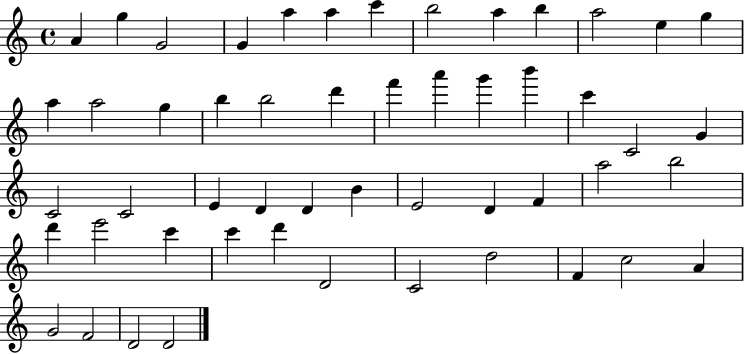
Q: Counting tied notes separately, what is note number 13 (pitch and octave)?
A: G5